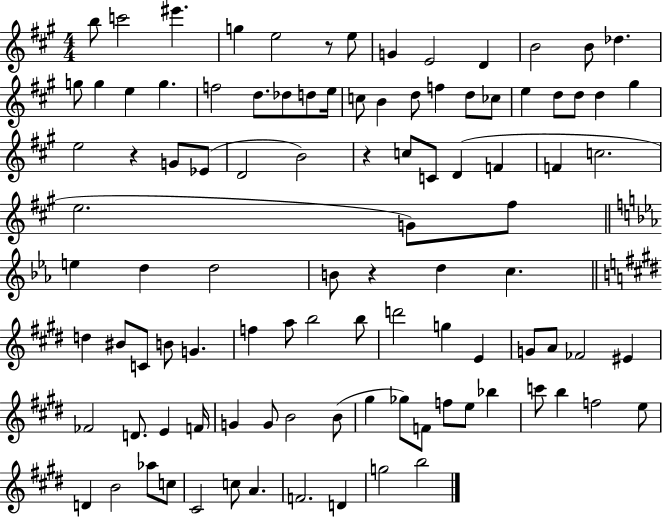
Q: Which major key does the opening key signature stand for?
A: A major